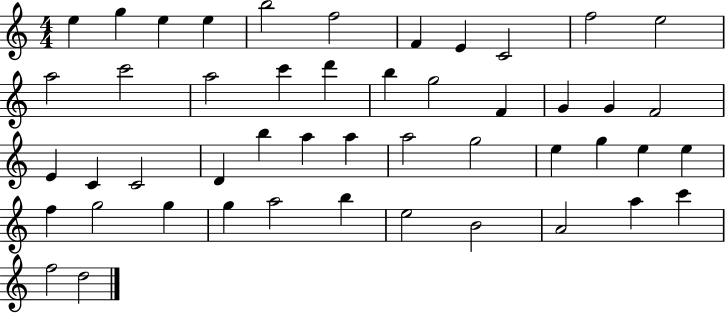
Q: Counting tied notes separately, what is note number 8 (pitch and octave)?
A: E4